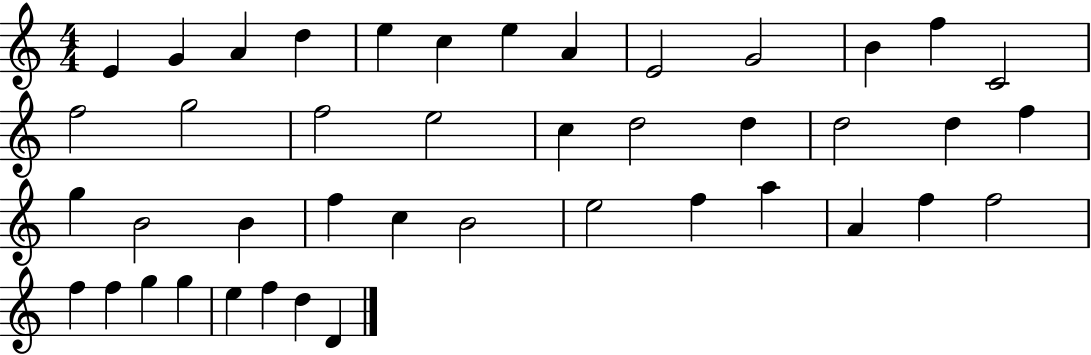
X:1
T:
M:4/4
L:1/8
K:C
E2 G2 A2 d2 | e2 c2 e2 A2 | E4 G4 | B2 f2 C4 |
f4 g4 | f4 e4 | c2 d4 d2 | d4 d2 f2 |
g2 B4 B2 | f2 c2 B4 | e4 f2 a2 | A2 f2 f4 |
f2 f2 g2 g2 | e2 f2 d2 D2 |]